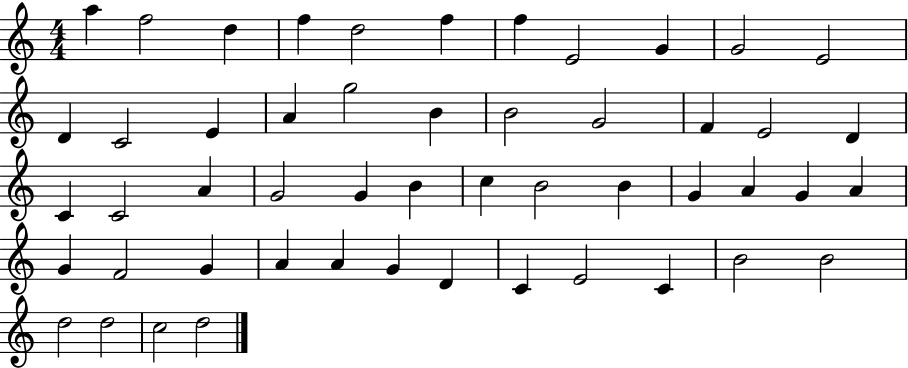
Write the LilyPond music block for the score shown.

{
  \clef treble
  \numericTimeSignature
  \time 4/4
  \key c \major
  a''4 f''2 d''4 | f''4 d''2 f''4 | f''4 e'2 g'4 | g'2 e'2 | \break d'4 c'2 e'4 | a'4 g''2 b'4 | b'2 g'2 | f'4 e'2 d'4 | \break c'4 c'2 a'4 | g'2 g'4 b'4 | c''4 b'2 b'4 | g'4 a'4 g'4 a'4 | \break g'4 f'2 g'4 | a'4 a'4 g'4 d'4 | c'4 e'2 c'4 | b'2 b'2 | \break d''2 d''2 | c''2 d''2 | \bar "|."
}